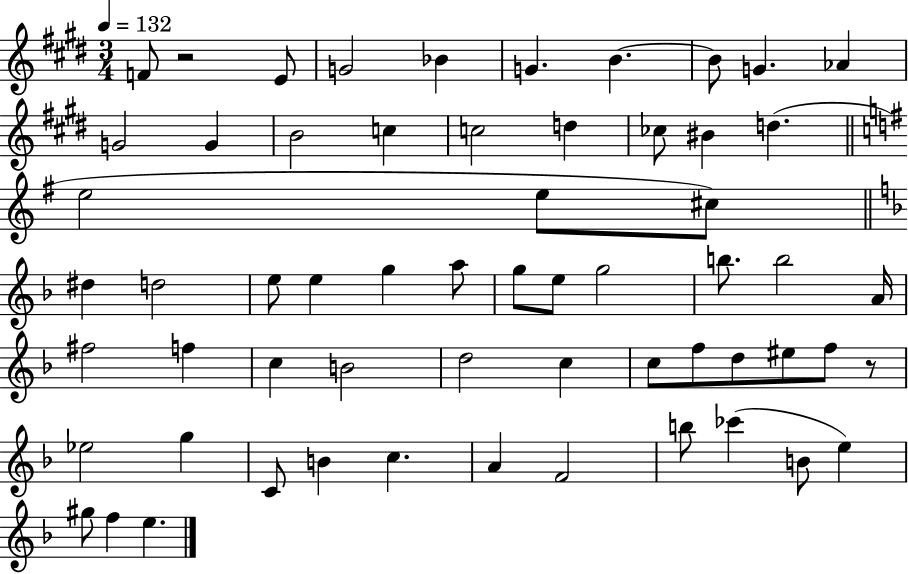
F4/e R/h E4/e G4/h Bb4/q G4/q. B4/q. B4/e G4/q. Ab4/q G4/h G4/q B4/h C5/q C5/h D5/q Cb5/e B#4/q D5/q. E5/h E5/e C#5/e D#5/q D5/h E5/e E5/q G5/q A5/e G5/e E5/e G5/h B5/e. B5/h A4/s F#5/h F5/q C5/q B4/h D5/h C5/q C5/e F5/e D5/e E#5/e F5/e R/e Eb5/h G5/q C4/e B4/q C5/q. A4/q F4/h B5/e Cb6/q B4/e E5/q G#5/e F5/q E5/q.